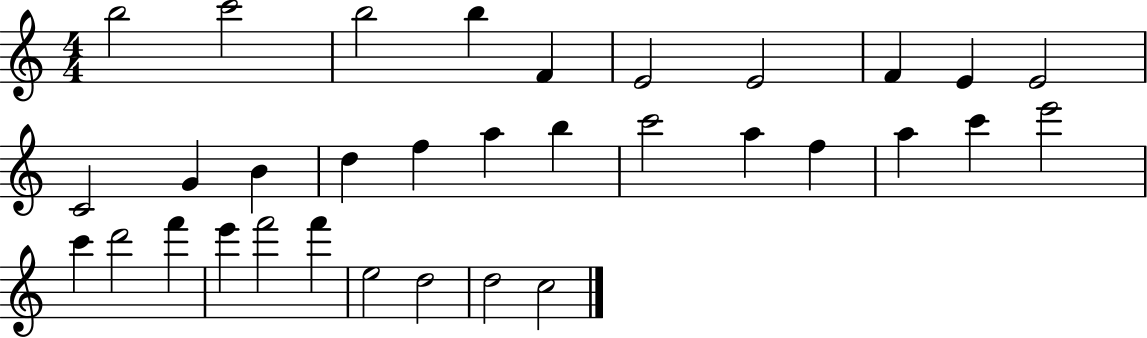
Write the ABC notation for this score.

X:1
T:
M:4/4
L:1/8
K:C
b4 c'4 | b4 b2 F2 | E4 E4 | F2 E2 E4 |
C4 G2 B2 | d2 f2 a2 b2 | c'4 a2 f2 | a2 c'2 e'4 |
c'2 d'4 f'2 | e'2 f'4 f'2 | e4 d4 | d4 c4 |]